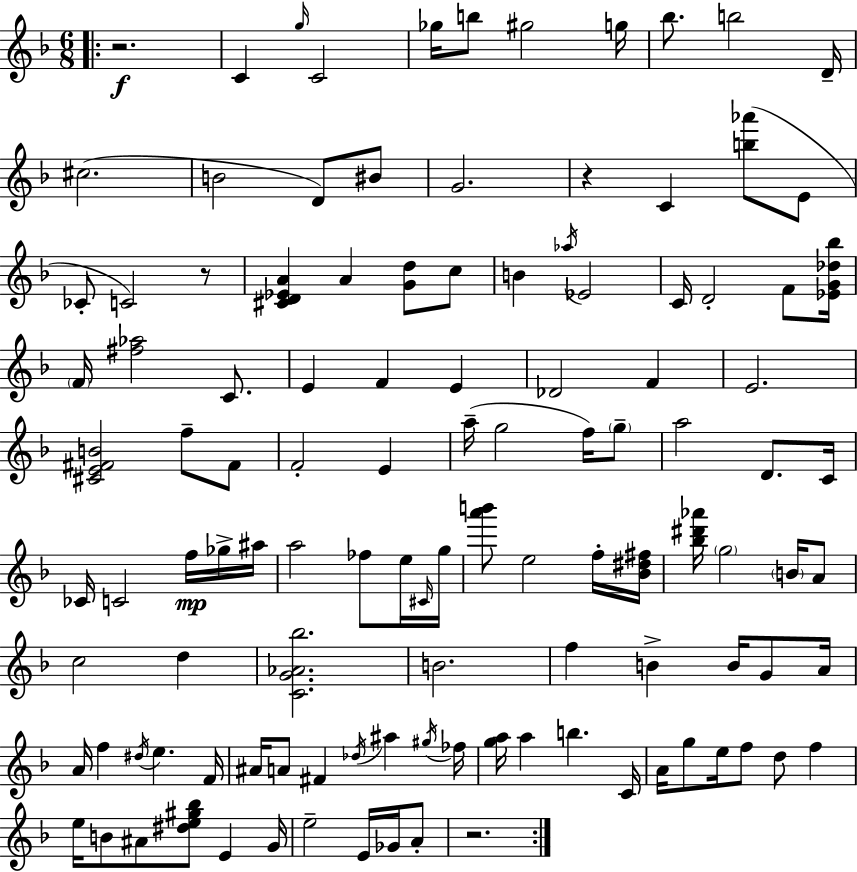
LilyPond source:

{
  \clef treble
  \numericTimeSignature
  \time 6/8
  \key f \major
  \repeat volta 2 { \bar ".|:" r2.\f | c'4 \grace { g''16 } c'2 | ges''16 b''8 gis''2 g''16 | bes''8. b''2 d'16-- | \break cis''2.( | b'2 d'8) bis'8 | g'2. | r4 c'4 <b'' aes'''>8( e'8 | \break ces'8-. c'2) r8 | <cis' d' ees' a'>4 a'4 <g' d''>8 c''8 | b'4 \acciaccatura { aes''16 } ees'2 | c'16 d'2-. f'8 <ees' g' des'' bes''>16 | \break \parenthesize f'16 <fis'' aes''>2 c'8. | e'4 f'4 e'4 | des'2 f'4 | e'2. | \break <cis' e' fis' b'>2 f''8-- fis'8 | f'2-. e'4 | a''16--( g''2 f''16) \parenthesize g''8-- | a''2 d'8. c'16 | \break ces'16 c'2 f''16\mp ges''16-> ais''16 | a''2 fes''8 e''16 \grace { cis'16 } g''16 | <a''' b'''>8 e''2 f''16-. <bes' dis'' fis''>16 | <bes'' dis''' aes'''>16 \parenthesize g''2 \parenthesize b'16 a'8 | \break c''2 d''4 | <c' g' aes' bes''>2. | b'2. | f''4 b'4-> b'16 g'8 a'16 | \break a'16 f''4 \acciaccatura { dis''16 } e''4. f'16 | ais'16 a'8 fis'4 \acciaccatura { des''16 } ais''4 \acciaccatura { gis''16 } fes''16 | <g'' a''>16 a''4 b''4. c'16 | a'16 g''8 e''16 f''8 d''8 f''4 | \break e''16 b'8 ais'8 <dis'' e'' gis'' bes''>8 e'4 g'16 | e''2-- e'16 ges'16 a'8-. | r2. | }
}